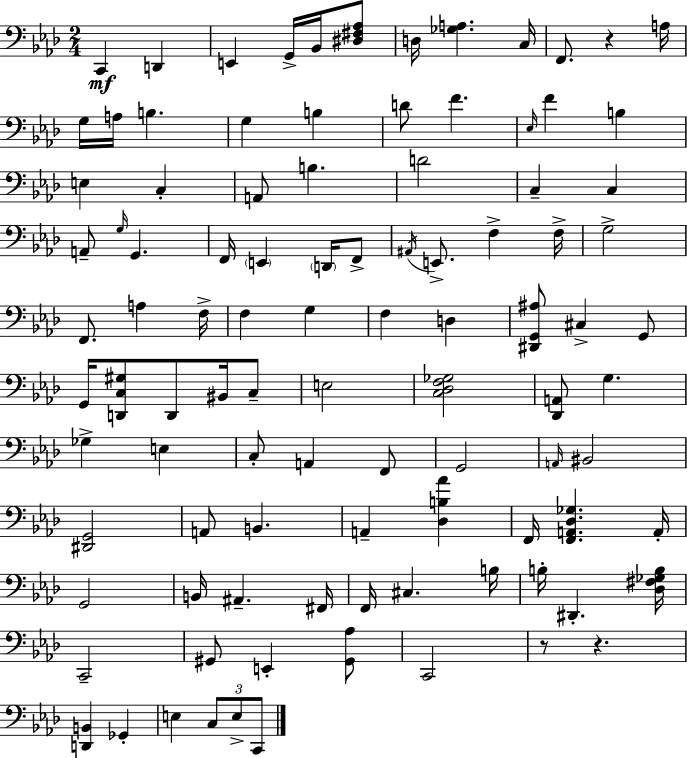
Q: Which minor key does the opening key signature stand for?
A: F minor